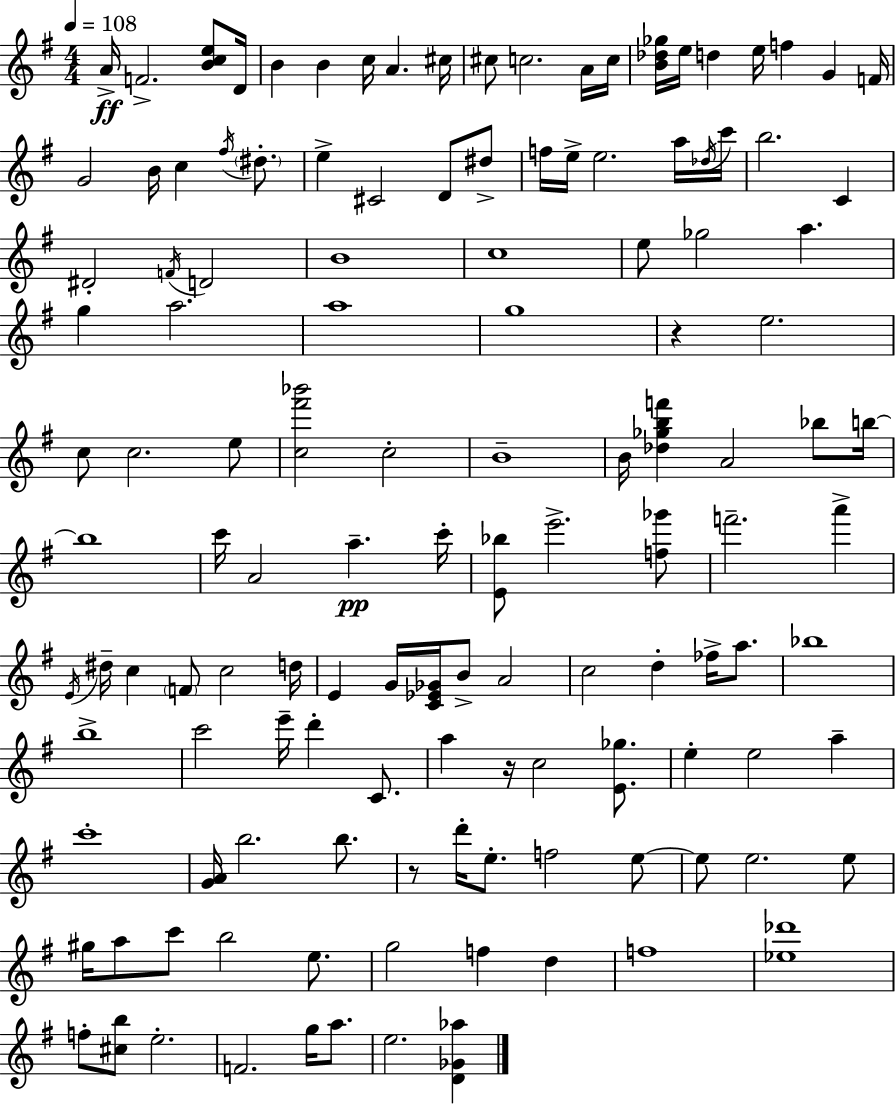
X:1
T:
M:4/4
L:1/8
Q:1/4=108
K:G
!ff!!accent!A/2 !accent!=F6 [Bce] D/2 | B2 B2 c/2 A3 ^c/2 | ^c =c6 A/2 =c/2 | [B_d_g]/2 e/2 =d2 e/2 =f2 =G2 =F/2 |
G4 B/2 c2 {/f/2} .^d3/2 | !accent!e2 ^C4 D !accent!^d | =f/2 !accent!e/2 e6 a/2 {/_d/2} c'/2 | b6 C2 |
.^D4 {/=F/2} =D4 | B8 | c8 | e _g4 a3 |
g2 a6 | a8 | g8 | z2 e6 |
c c6 e | [cf'_b']4 .c4 | !tenuto!B8 | B/2 [_d_gb=f']2 A4 _b =b/2- |
b8 | c'/2 A4 !pp!!tenuto!a3 .c'/2 | [E_b] !accent!e'6 [=f_g'] | !tenuto!=f'6 !accent!a'2 |
{/E/2} !tenuto!^d/2 c2 =F c4 =d/2 | E2 G/2 [C_E_G]/2 !accent!B A4 | c4 .d2 !accent!_f/2 a3/2 | _b8 |
!accent!b8 | c'4 !tenuto!e'/2 .d'2 C3/2 | a2 z/2 c4 [E_g]3/2 | .e2 e4 !tenuto!a2 |
.c'8 | [GA]/2 b6 b3/2 | z .d'/2 .e3/2 =f4 e- | e e6 e |
^g/2 a c' b4 e3/2 | g4 =f2 d2 | =f8 | [_e_d']8 |
.=f [^cb] .e6 | =F6 g/2 a3/2 | e6 [D_G_a]2 |]